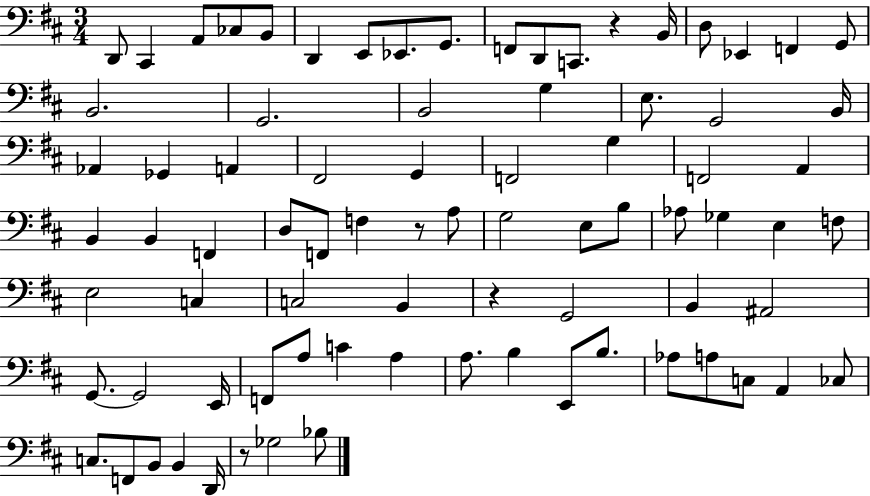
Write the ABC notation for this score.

X:1
T:
M:3/4
L:1/8
K:D clef=bass
D,, C,,2 A,, _C, B,, | D,,2 E,, _E,,3/2 G,,3/2 | =F,, D,, =C,,3/2 z2 B,,/2 | D, _E,,2 =F,,2 G,, |
B,,6 | G,,6 | B,,4 G,2 | E,3/2 G,,4 B,,/2 |
_A,,2 _G,,2 =A,,2 | F,,4 G,,2 | =F,,4 G,2 | =F,,4 A,,2 |
B,,2 B,,2 =F,,2 | D, =F,, =F,2 z A, | G,4 E, B, | _A, _G,2 E,2 =F, |
E,4 =C,2 | =C,4 B,,2 | z2 G,,4 | B,,2 ^A,,4 |
G,,3/2- G,,4 E,,/2 | =F,, A, =C2 A,2 | A,3/2 B,2 E,, B,3/2 | _A, =A, =C, =A,,2 _C, |
=C,3/2 =F,, B,, B,,2 D,,/2 | z _G,4 _B, |]